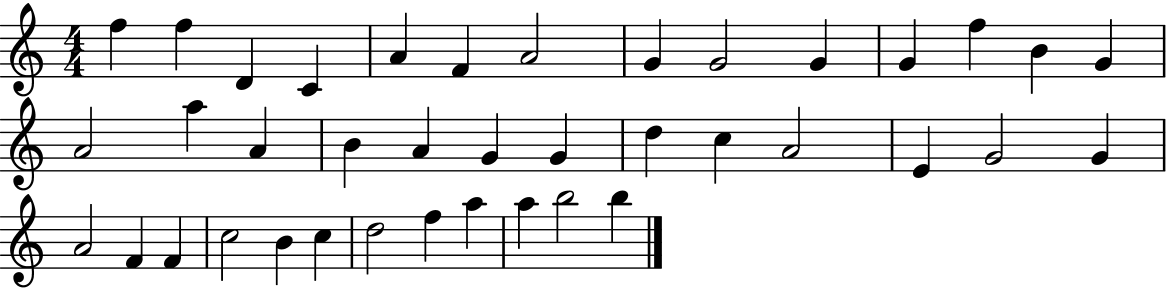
{
  \clef treble
  \numericTimeSignature
  \time 4/4
  \key c \major
  f''4 f''4 d'4 c'4 | a'4 f'4 a'2 | g'4 g'2 g'4 | g'4 f''4 b'4 g'4 | \break a'2 a''4 a'4 | b'4 a'4 g'4 g'4 | d''4 c''4 a'2 | e'4 g'2 g'4 | \break a'2 f'4 f'4 | c''2 b'4 c''4 | d''2 f''4 a''4 | a''4 b''2 b''4 | \break \bar "|."
}